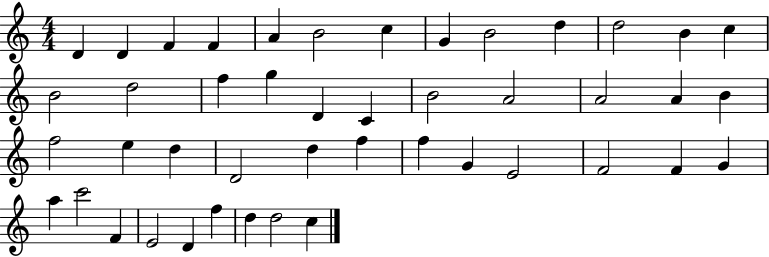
D4/q D4/q F4/q F4/q A4/q B4/h C5/q G4/q B4/h D5/q D5/h B4/q C5/q B4/h D5/h F5/q G5/q D4/q C4/q B4/h A4/h A4/h A4/q B4/q F5/h E5/q D5/q D4/h D5/q F5/q F5/q G4/q E4/h F4/h F4/q G4/q A5/q C6/h F4/q E4/h D4/q F5/q D5/q D5/h C5/q